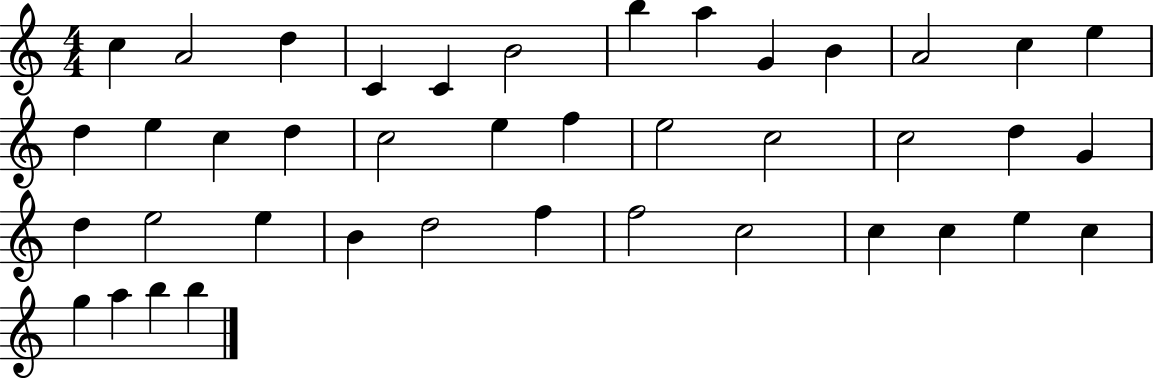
X:1
T:
M:4/4
L:1/8
K:C
c2 A4 d2 | C2 C2 B4 | b2 a2 G2 B2 | A4 c2 e2 |
d2 e2 c2 d2 | c4 e2 f2 | e4 c4 | c4 d2 G2 |
d2 e4 e2 | B2 d4 f2 | f4 c4 | c2 c2 e2 c2 |
g2 a2 b2 b2 |]